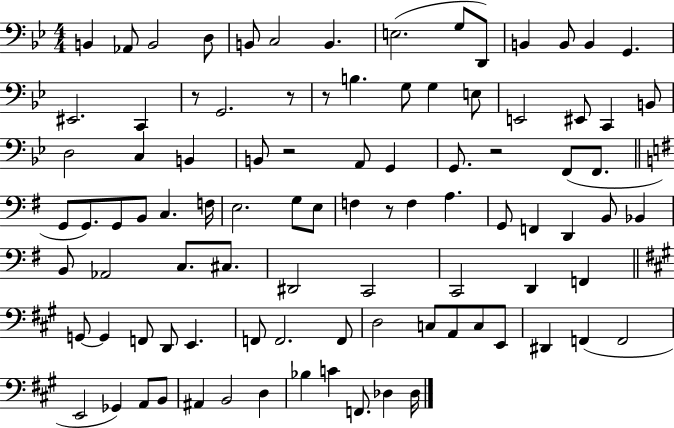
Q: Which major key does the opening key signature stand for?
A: Bb major